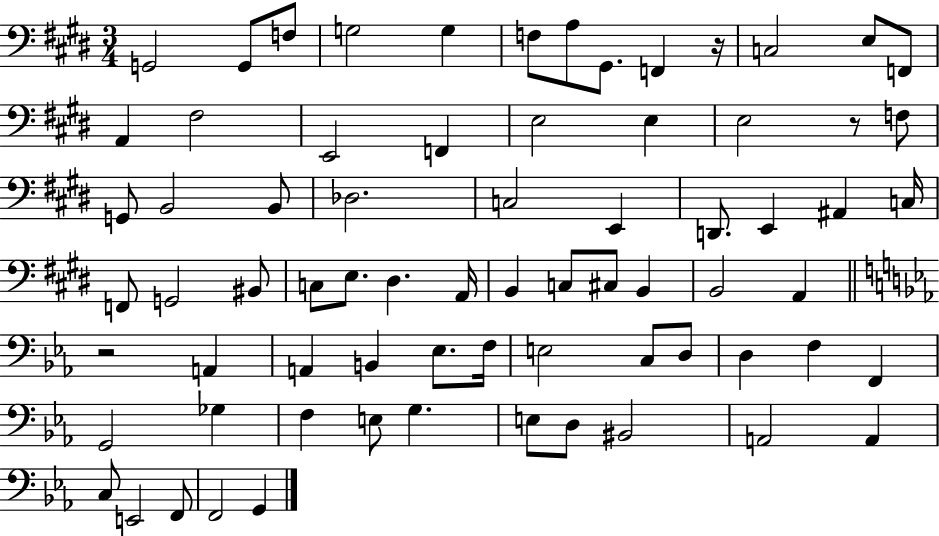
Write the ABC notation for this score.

X:1
T:
M:3/4
L:1/8
K:E clef=bass
=G,,4 =G,, =F, | =G,4 =G,2 | =F, A, G,,3/2 =F,,2 z/2 | =C,4 E, =F,, |
A,,2 F,4 | E,,4 =F,,2 | E,4 E,2 | E,4 z =F, |
=G,, B,,4 B,, | _D,6 | =C,4 E,,2 | =D,,3/2 E,,2 ^A,,2 =C,/2 |
=F,, =G,,4 ^B,, | =C, E,3/2 D,3 A,,/2 | B,,2 =C, ^C, B,,2 | B,,4 A,,2 ||
K:Eb clef=bass
z4 =A,,2 | =A,,2 =B,,2 E,3/2 F,/2 | =E,4 C, D, | D,2 F,2 F,,2 |
G,,4 _G,2 | F,2 =E, G,3 | =E, D, ^B,,4 | =A,,4 =A,,2 |
C, =E,,4 F,, | F,,4 G,,2 |]